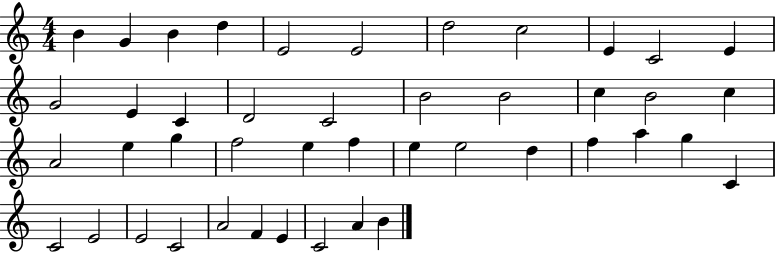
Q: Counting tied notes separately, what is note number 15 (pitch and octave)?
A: D4